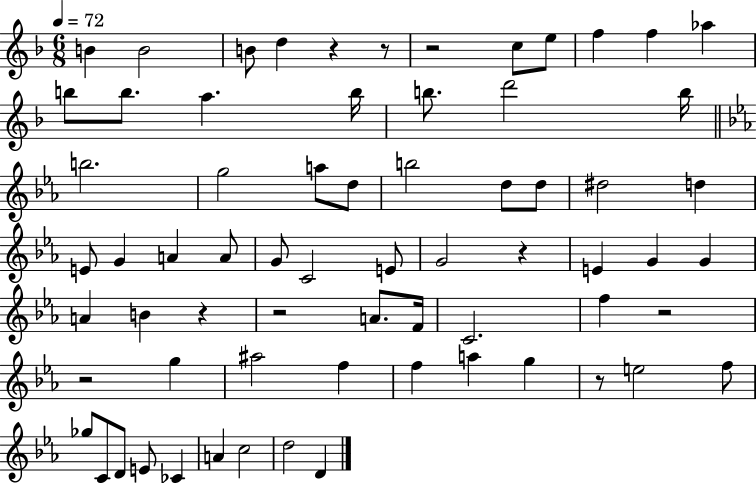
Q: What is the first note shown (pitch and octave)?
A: B4